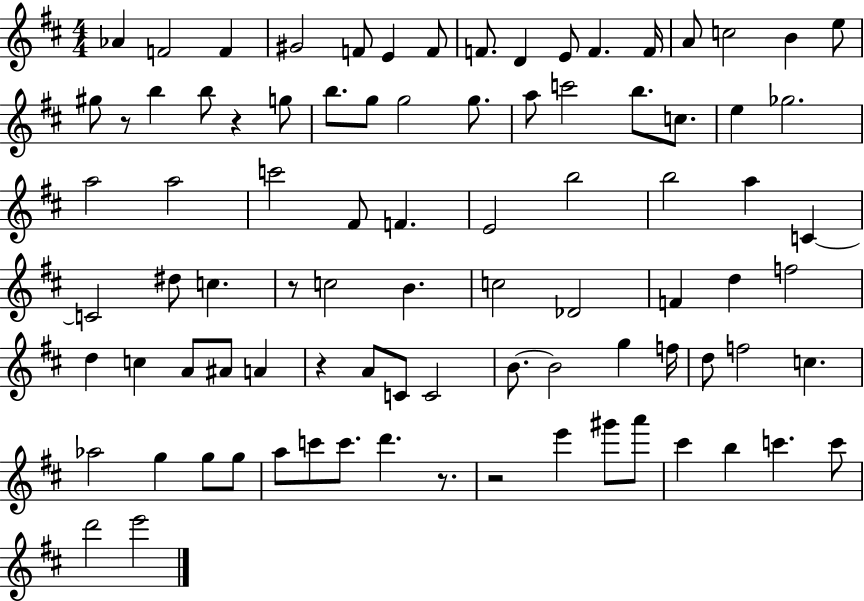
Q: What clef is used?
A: treble